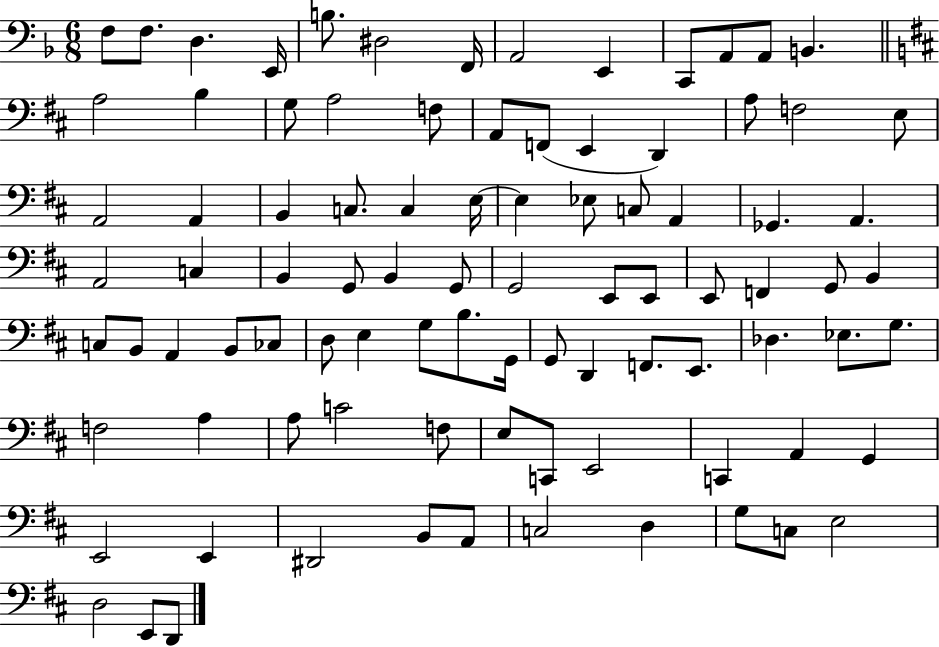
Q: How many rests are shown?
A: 0